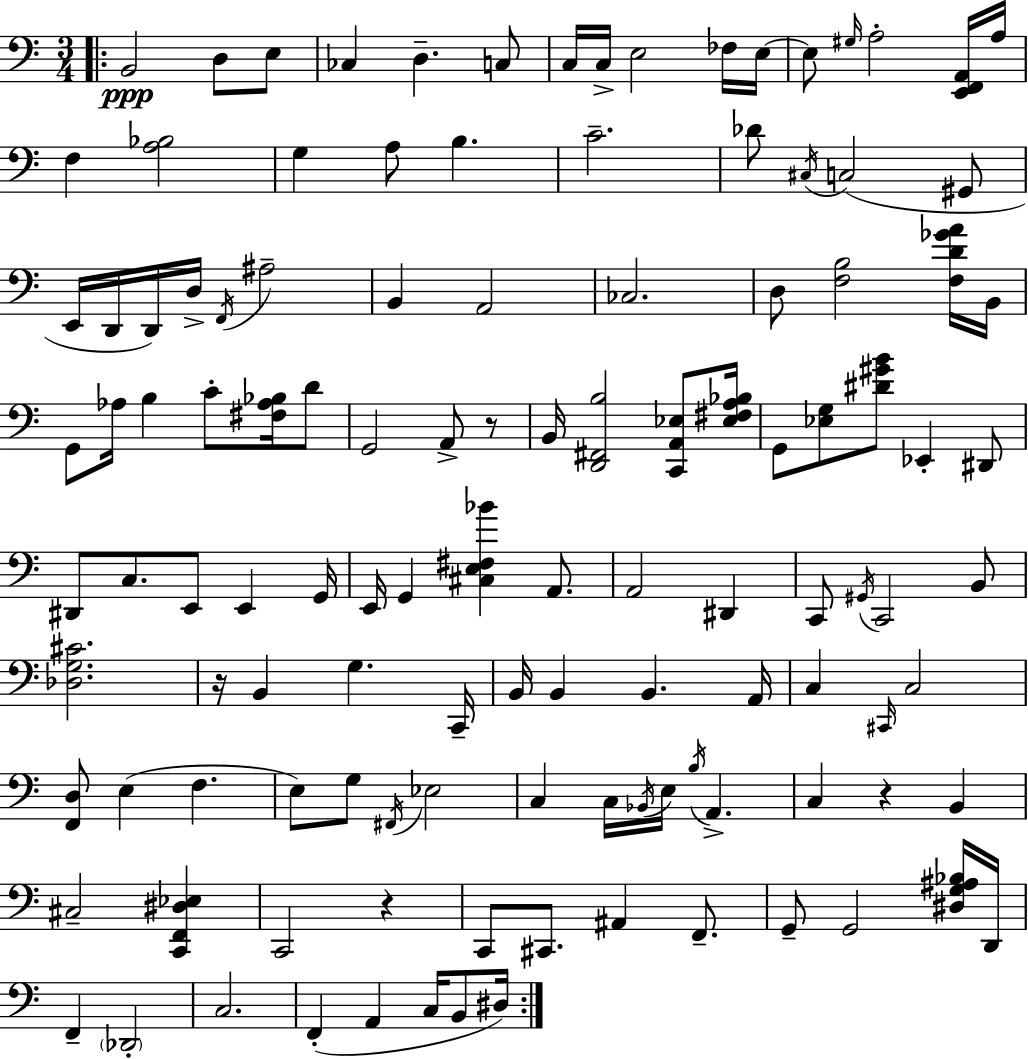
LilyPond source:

{
  \clef bass
  \numericTimeSignature
  \time 3/4
  \key a \minor
  \repeat volta 2 { \bar ".|:" b,2\ppp d8 e8 | ces4 d4.-- c8 | c16 c16-> e2 fes16 e16~ | e8 \grace { gis16 } a2-. <e, f, a,>16 a16 | \break f4 <a bes>2 | g4 a8 b4. | c'2.-- | des'8 \acciaccatura { cis16 } c2( gis,8 | \break e,16 d,16 d,16) d16-> \acciaccatura { f,16 } ais2-- | b,4 a,2 | ces2. | d8 <f b>2 <f d' ges' a'>16 b,16 | \break g,8 aes16 b4 c'8-. <fis aes bes>16 d'8 | g,2 a,8-> r8 | b,16 <d, fis, b>2 <c, a, ees>8 <ees fis a bes>16 | g,8 <ees g>8 <dis' gis' b'>8 ees,4-. dis,8 | \break dis,8 c8. e,8 e,4 g,16 | e,16 g,4 <cis e fis bes'>4 a,8. | a,2 dis,4 | c,8 \acciaccatura { gis,16 } c,2 b,8 | \break <des g cis'>2. | r16 b,4 g4. c,16-- | b,16 b,4 b,4. a,16 | c4 \grace { cis,16 } c2 | \break <f, d>8 e4( f4. | e8) g8 \acciaccatura { fis,16 } ees2 | c4 c16 \acciaccatura { bes,16 } e16 \acciaccatura { b16 } a,4.-> | c4 r4 b,4 | \break cis2-- <c, f, dis ees>4 | c,2 r4 | c,8 cis,8. ais,4 f,8.-- | g,8-- g,2 <dis g ais bes>16 d,16 | \break f,4-- \parenthesize des,2-. | c2. | f,4-.( a,4 c16 b,8 dis16) | }
}